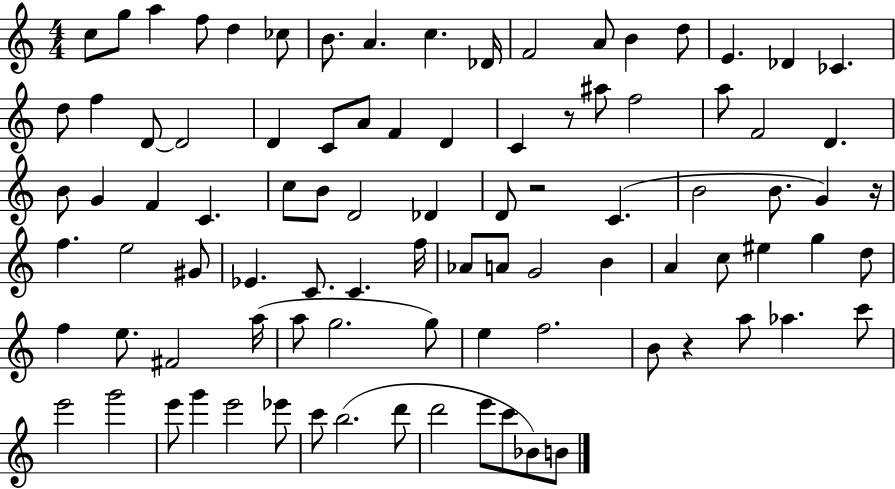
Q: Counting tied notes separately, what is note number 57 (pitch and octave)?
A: A4